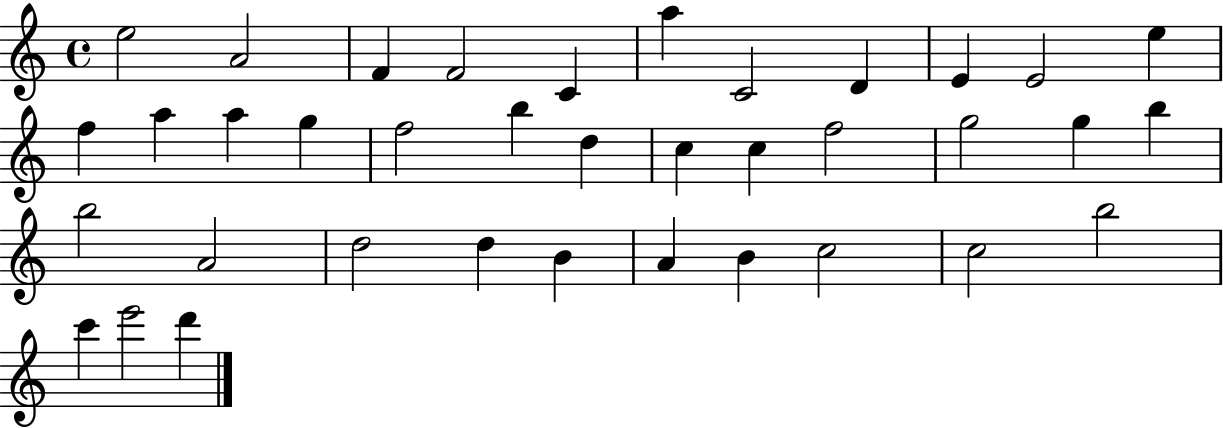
X:1
T:
M:C
L:1/8
K:C
e4 A4 | F2 F4 C2 | a2 C4 D2 | E2 E4 e2 |
f2 a2 a2 g2 | f4 b2 d2 | c2 c2 f4 | g4 g2 b2 |
b4 A4 | d4 d2 B2 | A2 B2 c4 | c4 b4 |
c'2 e'4 d'2 |]